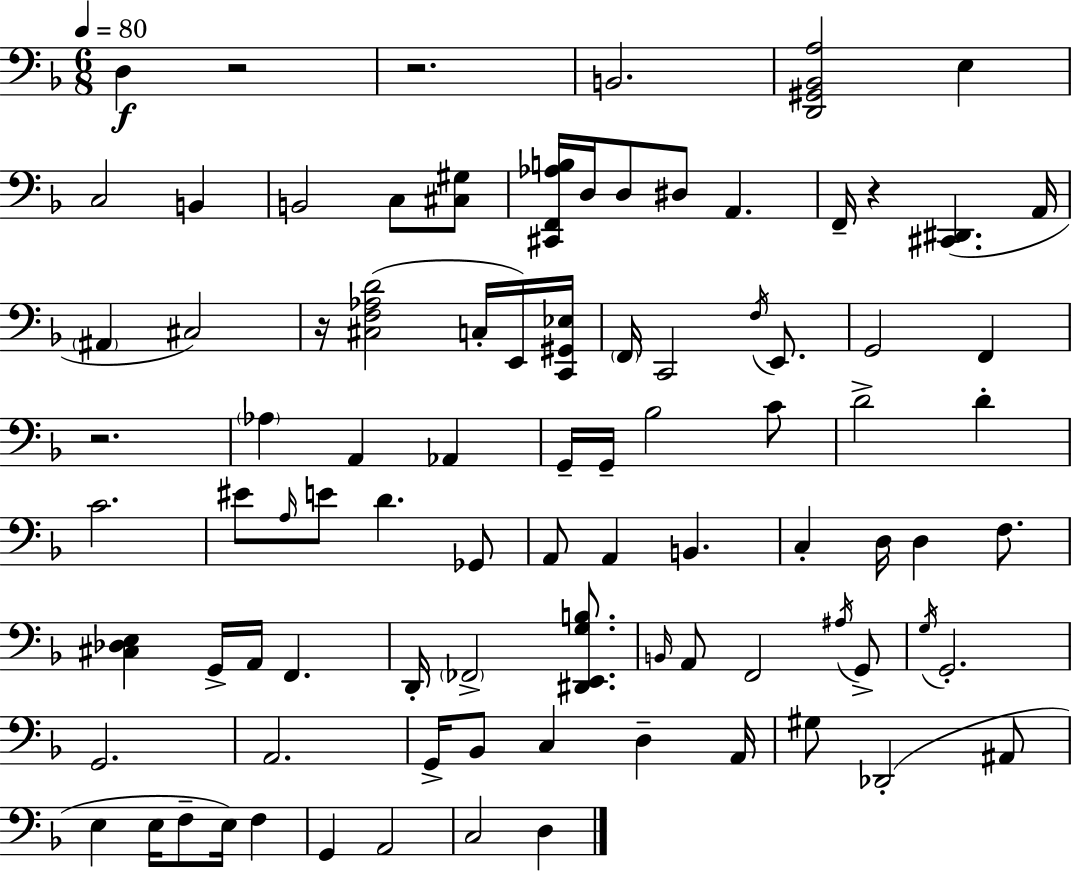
{
  \clef bass
  \numericTimeSignature
  \time 6/8
  \key f \major
  \tempo 4 = 80
  d4\f r2 | r2. | b,2. | <d, gis, bes, a>2 e4 | \break c2 b,4 | b,2 c8 <cis gis>8 | <cis, f, aes b>16 d16 d8 dis8 a,4. | f,16-- r4 <cis, dis,>4.( a,16 | \break \parenthesize ais,4 cis2) | r16 <cis f aes d'>2( c16-. e,16) <c, gis, ees>16 | \parenthesize f,16 c,2 \acciaccatura { f16 } e,8. | g,2 f,4 | \break r2. | \parenthesize aes4 a,4 aes,4 | g,16-- g,16-- bes2 c'8 | d'2-> d'4-. | \break c'2. | eis'8 \grace { a16 } e'8 d'4. ges,8 | a,8 a,4 b,4. | c4-. d16 d4 f8. | \break <cis des e>4 g,16-> a,16 f,4. | d,16-. \parenthesize fes,2-> <dis, e, g b>8. | \grace { b,16 } a,8 f,2 \acciaccatura { ais16 } g,8-> | \acciaccatura { g16 } g,2.-. | \break g,2. | a,2. | g,16-> bes,8 c4 d4-- a,16 | gis8 des,2-.( ais,8 | \break e4 e16 f8-- e16) f4 | g,4 a,2 | c2 d4 | \bar "|."
}